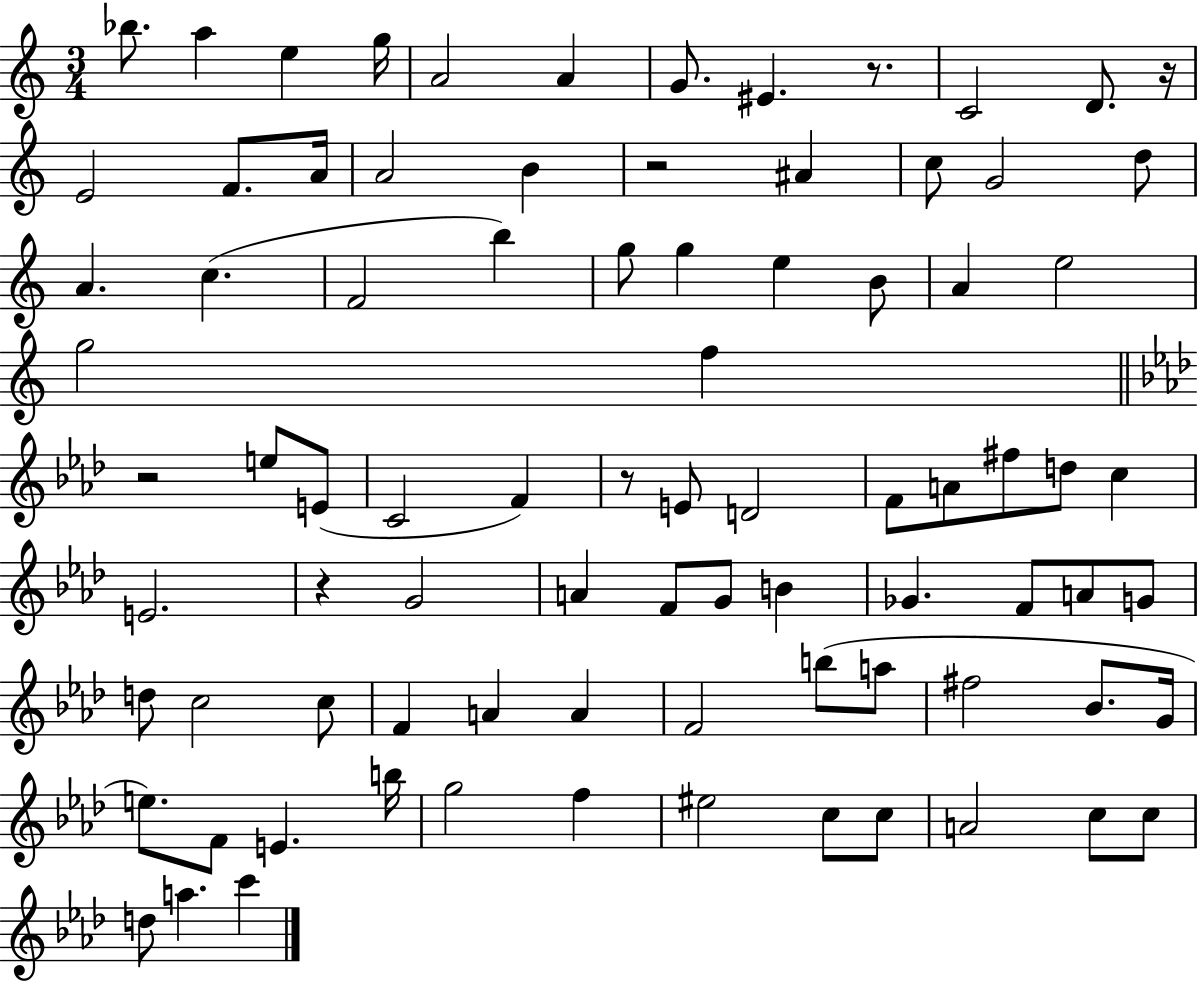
Bb5/e. A5/q E5/q G5/s A4/h A4/q G4/e. E#4/q. R/e. C4/h D4/e. R/s E4/h F4/e. A4/s A4/h B4/q R/h A#4/q C5/e G4/h D5/e A4/q. C5/q. F4/h B5/q G5/e G5/q E5/q B4/e A4/q E5/h G5/h F5/q R/h E5/e E4/e C4/h F4/q R/e E4/e D4/h F4/e A4/e F#5/e D5/e C5/q E4/h. R/q G4/h A4/q F4/e G4/e B4/q Gb4/q. F4/e A4/e G4/e D5/e C5/h C5/e F4/q A4/q A4/q F4/h B5/e A5/e F#5/h Bb4/e. G4/s E5/e. F4/e E4/q. B5/s G5/h F5/q E#5/h C5/e C5/e A4/h C5/e C5/e D5/e A5/q. C6/q